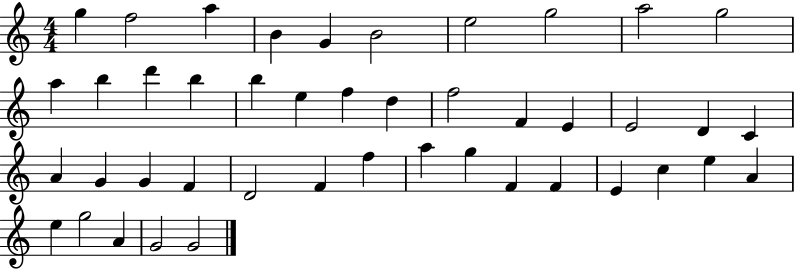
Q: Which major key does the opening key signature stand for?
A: C major